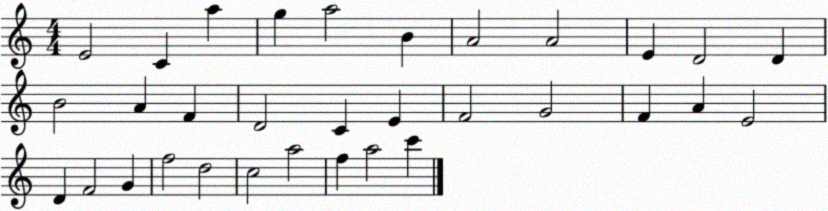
X:1
T:
M:4/4
L:1/8
K:C
E4 C2 a2 | g2 a4 B2 | A4 A4 | E2 D4 D2 |
B4 A2 F2 | D4 C2 E2 | F4 G4 | F2 A2 E4 |
D2 F4 G2 | f4 d4 | c4 a4 | f2 a4 c'2 |]